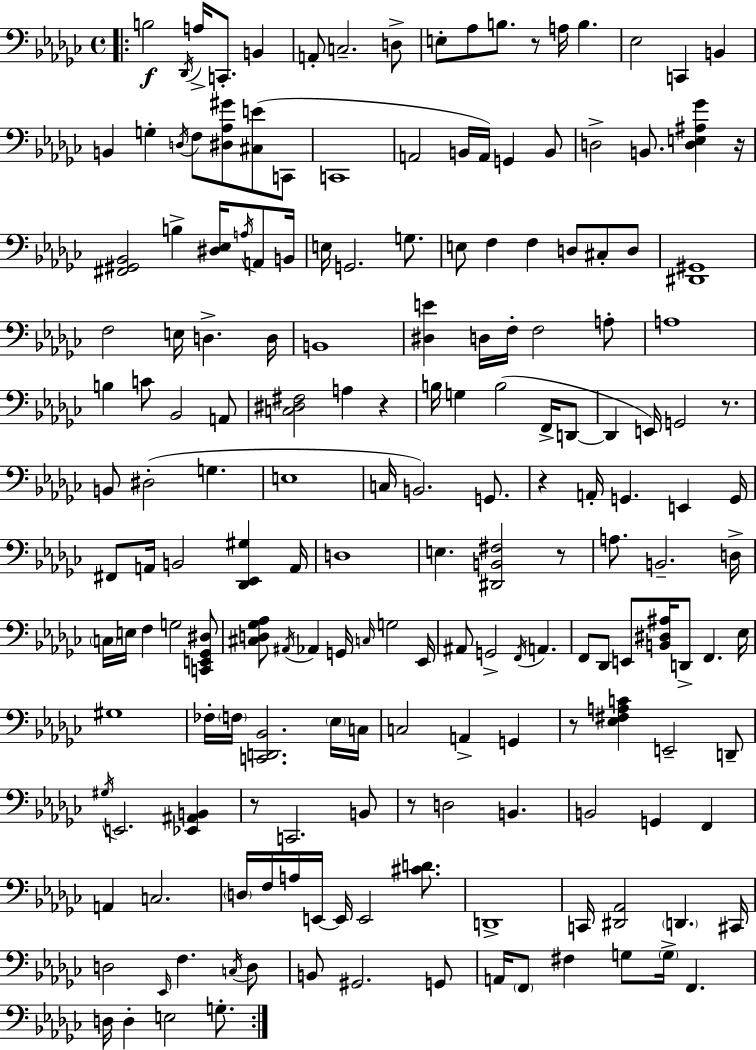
B3/h {Db2/s} A3/s C2/e. B2/q A2/e C3/h. D3/e E3/e Ab3/e B3/e. R/e A3/s B3/q. Eb3/h C2/q B2/q B2/q G3/q {D3/s} F3/e [D#3,Ab3,G#4]/e [C#3,E4]/e C2/e C2/w A2/h B2/s A2/s G2/q B2/e D3/h B2/e. [D3,E3,A#3,Gb4]/q R/s [F#2,G#2,Bb2]/h B3/q [D#3,Eb3]/s {A3/s} A2/e B2/s E3/s G2/h. G3/e. E3/e F3/q F3/q D3/e C#3/e D3/e [D#2,G#2]/w F3/h E3/s D3/q. D3/s B2/w [D#3,E4]/q D3/s F3/s F3/h A3/e A3/w B3/q C4/e Bb2/h A2/e [C3,D#3,F#3]/h A3/q R/q B3/s G3/q B3/h F2/s D2/e D2/q E2/s G2/h R/e. B2/e D#3/h G3/q. E3/w C3/s B2/h. G2/e. R/q A2/s G2/q. E2/q G2/s F#2/e A2/s B2/h [Db2,Eb2,G#3]/q A2/s D3/w E3/q. [D#2,B2,F#3]/h R/e A3/e. B2/h. D3/s C3/s E3/s F3/q G3/h [C2,E2,Gb2,D#3]/e [C#3,D3,Gb3,Ab3]/e {A#2/s} Ab2/q G2/s {C3/s} G3/h Eb2/s A#2/e G2/h {F2/s} A2/q. F2/e Db2/e E2/e [B2,D#3,A#3]/s D2/e F2/q. Eb3/s G#3/w Fb3/s F3/s [C2,D2,Bb2]/h. Eb3/s C3/s C3/h A2/q G2/q R/e [Eb3,F#3,A3,C4]/q E2/h D2/e {G#3/s} E2/h. [Eb2,A#2,B2]/q R/e C2/h. B2/e R/e D3/h B2/q. B2/h G2/q F2/q A2/q C3/h. D3/s F3/s A3/s E2/s E2/s E2/h [C#4,D4]/e. D2/w C2/s [D#2,Ab2]/h D2/q. C#2/s D3/h {Eb2/s} F3/q. {C3/s} D3/e B2/e G#2/h. G2/e A2/s F2/e F#3/q G3/e G3/s F2/q. D3/s D3/q E3/h G3/e.